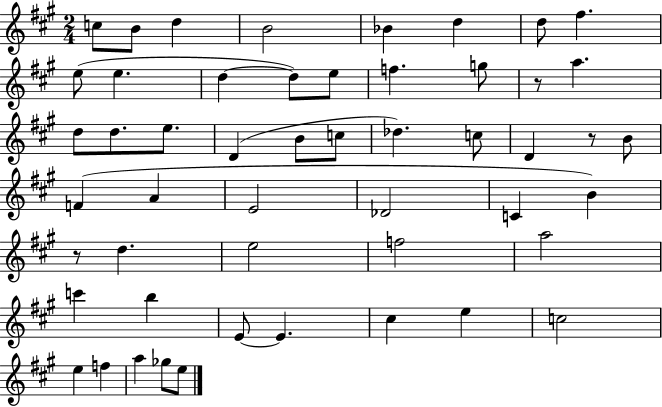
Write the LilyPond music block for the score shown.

{
  \clef treble
  \numericTimeSignature
  \time 2/4
  \key a \major
  c''8 b'8 d''4 | b'2 | bes'4 d''4 | d''8 fis''4. | \break e''8( e''4. | d''4~ d''8) e''8 | f''4. g''8 | r8 a''4. | \break d''8 d''8. e''8. | d'4( b'8 c''8 | des''4.) c''8 | d'4 r8 b'8 | \break f'4( a'4 | e'2 | des'2 | c'4 b'4) | \break r8 d''4. | e''2 | f''2 | a''2 | \break c'''4 b''4 | e'8~ e'4. | cis''4 e''4 | c''2 | \break e''4 f''4 | a''4 ges''8 e''8 | \bar "|."
}